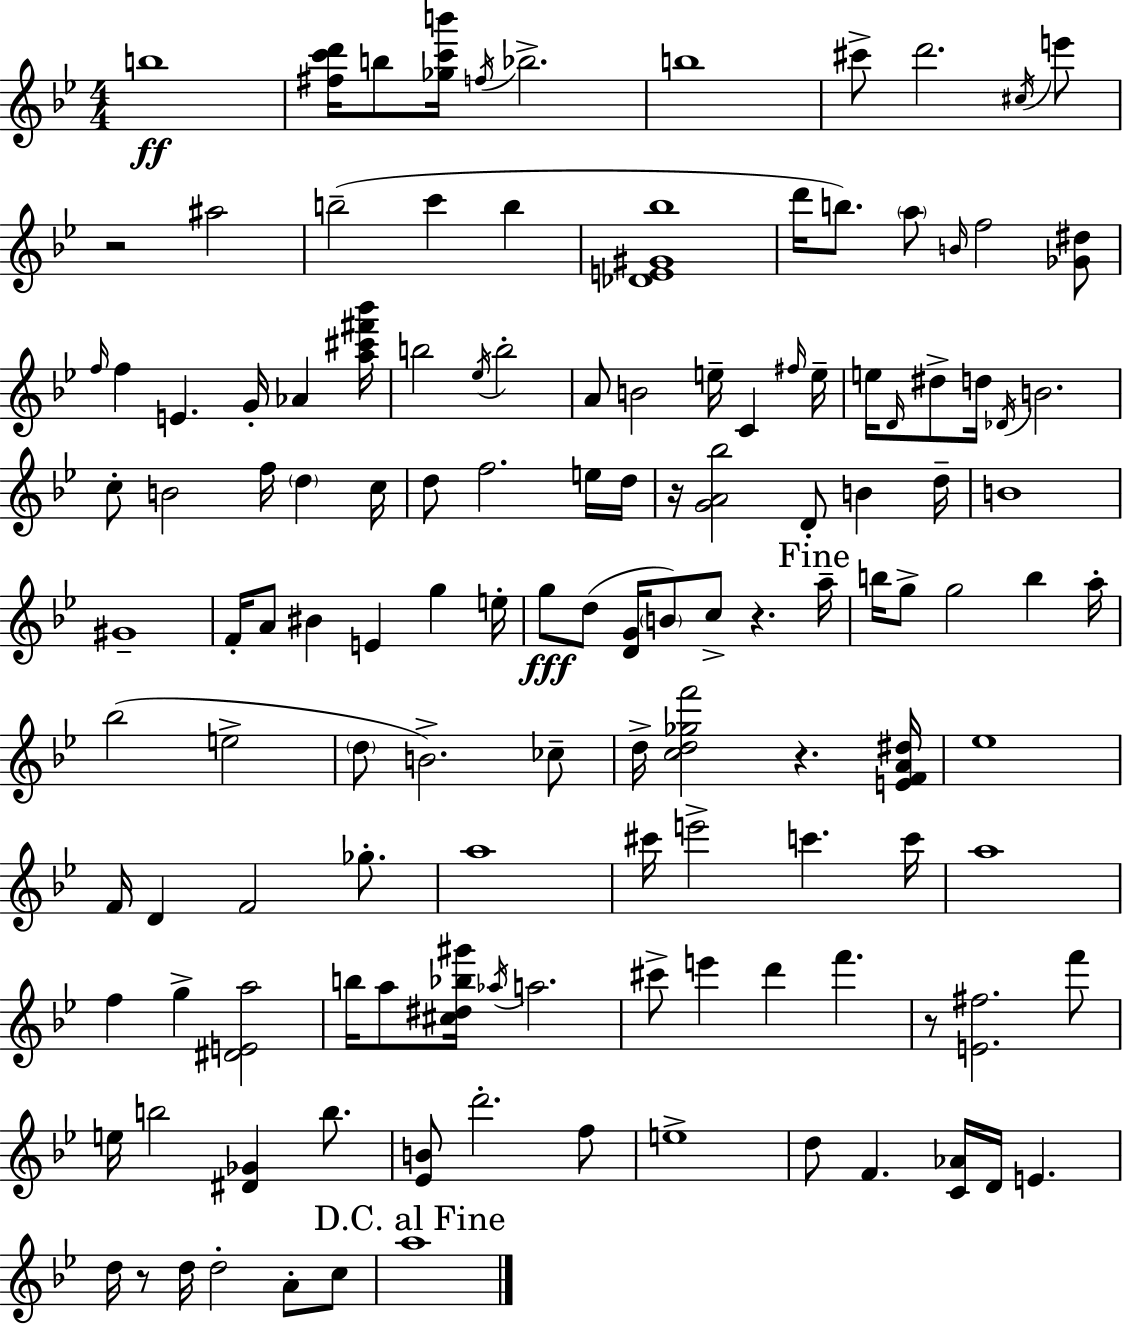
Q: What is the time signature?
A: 4/4